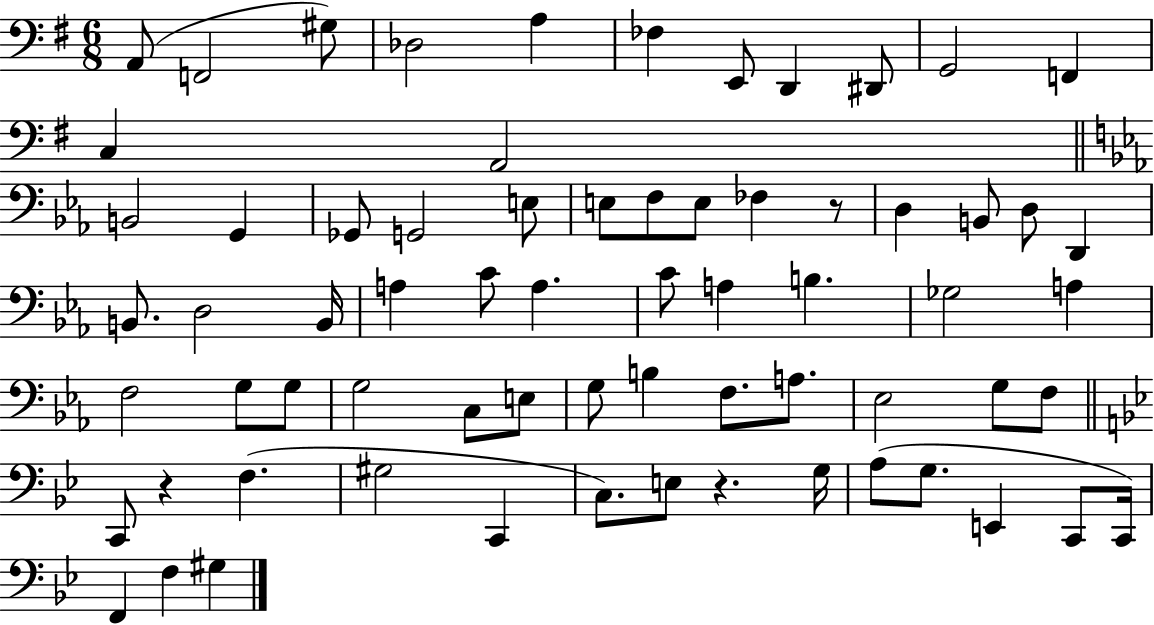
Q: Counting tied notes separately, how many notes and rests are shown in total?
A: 68